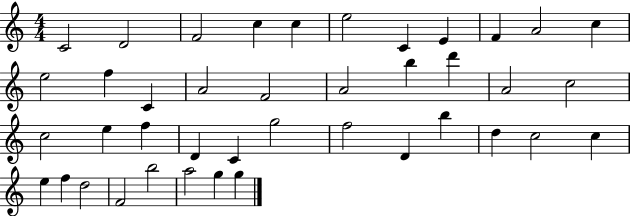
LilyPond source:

{
  \clef treble
  \numericTimeSignature
  \time 4/4
  \key c \major
  c'2 d'2 | f'2 c''4 c''4 | e''2 c'4 e'4 | f'4 a'2 c''4 | \break e''2 f''4 c'4 | a'2 f'2 | a'2 b''4 d'''4 | a'2 c''2 | \break c''2 e''4 f''4 | d'4 c'4 g''2 | f''2 d'4 b''4 | d''4 c''2 c''4 | \break e''4 f''4 d''2 | f'2 b''2 | a''2 g''4 g''4 | \bar "|."
}